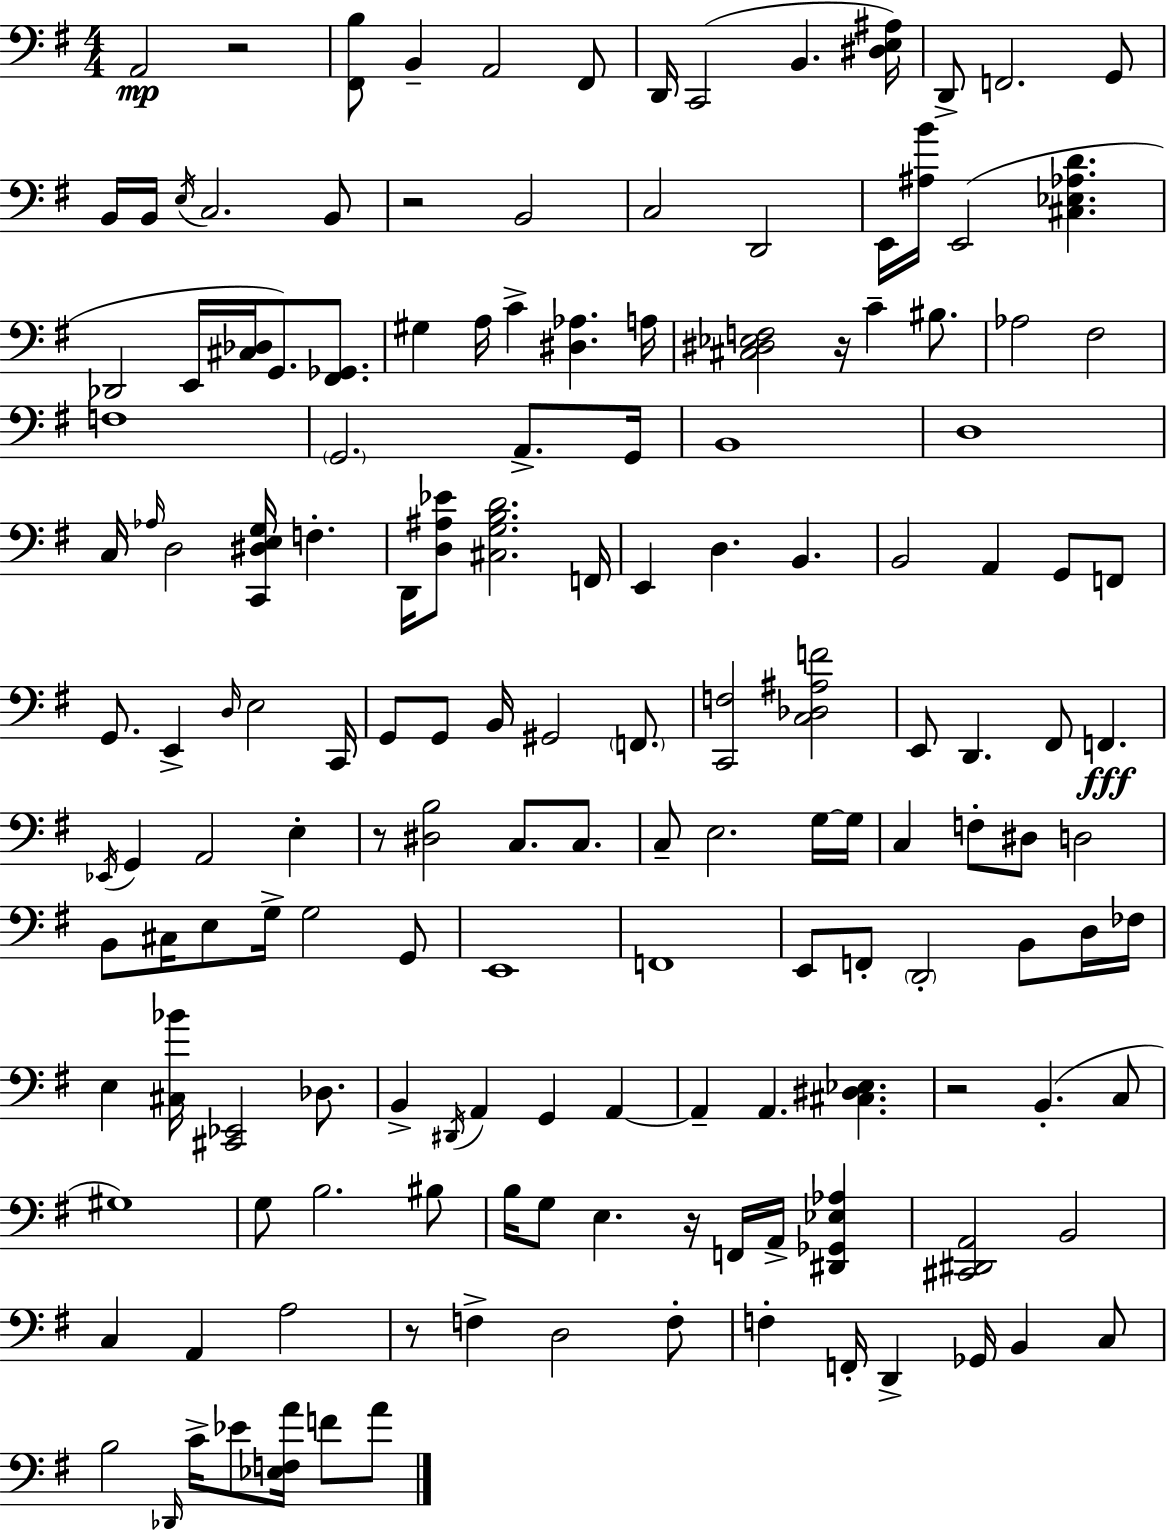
A2/h R/h [F#2,B3]/e B2/q A2/h F#2/e D2/s C2/h B2/q. [D#3,E3,A#3]/s D2/e F2/h. G2/e B2/s B2/s {E3/s} C3/h. B2/e R/h B2/h C3/h D2/h E2/s [A#3,B4]/s E2/h [C#3,Eb3,Ab3,D4]/q. Db2/h E2/s [C#3,Db3]/s G2/e. [F#2,Gb2]/e. G#3/q A3/s C4/q [D#3,Ab3]/q. A3/s [C#3,D#3,Eb3,F3]/h R/s C4/q B#3/e. Ab3/h F#3/h F3/w G2/h. A2/e. G2/s B2/w D3/w C3/s {Ab3/s} D3/h [C2,D#3,E3,G3]/s F3/q. D2/s [D3,A#3,Eb4]/e [C#3,G3,B3,D4]/h. F2/s E2/q D3/q. B2/q. B2/h A2/q G2/e F2/e G2/e. E2/q {D3/s} E3/h C2/s G2/e G2/e B2/s G#2/h F2/e. [C2,F3]/h [C3,Db3,A#3,F4]/h E2/e D2/q. F#2/e F2/q. {Eb2/s} G2/q A2/h E3/q R/e [D#3,B3]/h C3/e. C3/e. C3/e E3/h. G3/s G3/s C3/q F3/e D#3/e D3/h B2/e C#3/s E3/e G3/s G3/h G2/e E2/w F2/w E2/e F2/e D2/h B2/e D3/s Fb3/s E3/q [C#3,Bb4]/s [C#2,Eb2]/h Db3/e. B2/q {D#2/s} A2/q G2/q A2/q A2/q A2/q. [C#3,D#3,Eb3]/q. R/h B2/q. C3/e G#3/w G3/e B3/h. B#3/e B3/s G3/e E3/q. R/s F2/s A2/s [D#2,Gb2,Eb3,Ab3]/q [C#2,D#2,A2]/h B2/h C3/q A2/q A3/h R/e F3/q D3/h F3/e F3/q F2/s D2/q Gb2/s B2/q C3/e B3/h {Db2/s} C4/s Eb4/e [Eb3,F3,A4]/s F4/e A4/e